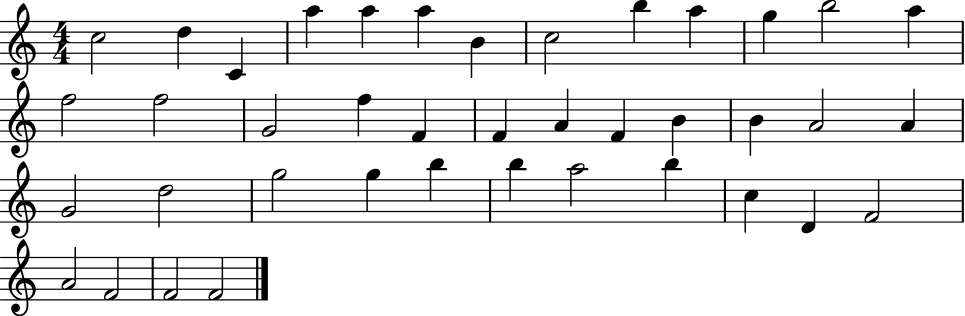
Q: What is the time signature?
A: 4/4